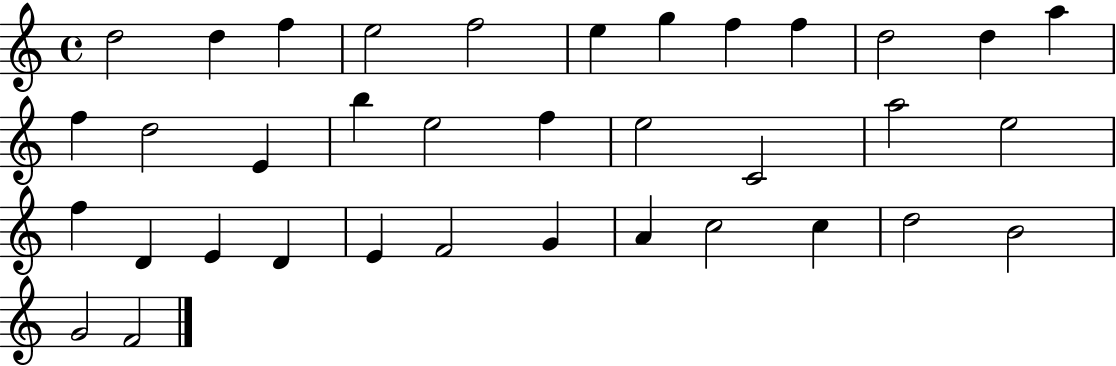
X:1
T:
M:C
L:1/8
K:C
d4 d2 f2 | e4 f4 | e2 g2 f2 f2 | d4 d2 a2 |
f2 d4 E2 | b2 e4 f2 | e4 C4 | a4 e4 |
f2 D2 E2 D2 | E2 F4 G2 | A2 c4 c2 | d4 B4 |
G4 F4 |]